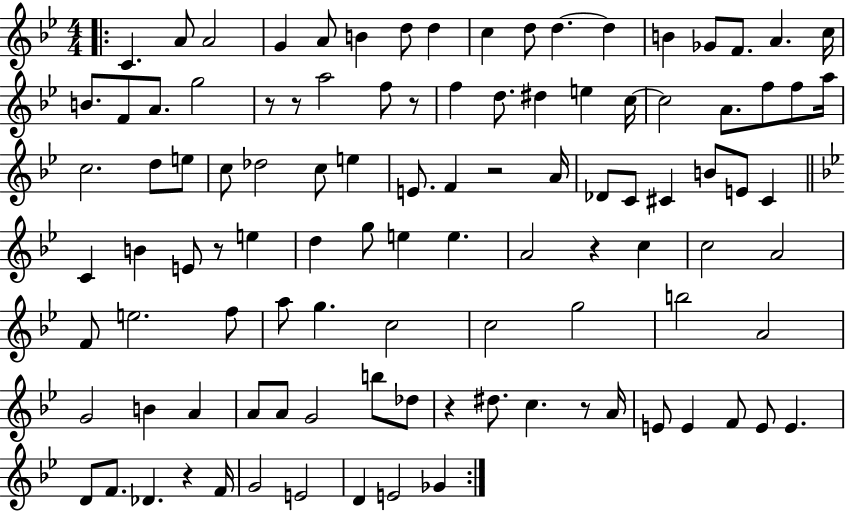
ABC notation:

X:1
T:
M:4/4
L:1/8
K:Bb
|: C3 A A4 | G2 A =B2 d d2 | c2 d d3- d2 | =B2 _G F3/2 A3 c/2 |
=B3/2 F A3/2 g4 | z z a4 f z | f2 d3/2 ^d2 =e2 c/2- | c4 A3/2 f f a/2 |
c6 d =e | c _d4 c =e2 | =E3/2 F2 z4 A/2 | _D C ^C2 =B =E ^C2 ||
K:Bb
C2 =B2 =E z =e2 | d2 g =e2 =e3 | A4 z2 c2 | c4 A4 |
F =e6 f | a g3 c4 | c4 g4 | =b4 A4 |
G4 =B2 A2 | A A G4 =b _d | z2 ^d3/2 c3 z A/2 | =E =E2 F =E =E3 |
D F3/2 _D3 z2 F/2 | G4 =E4 | D2 =E4 _G2 :|